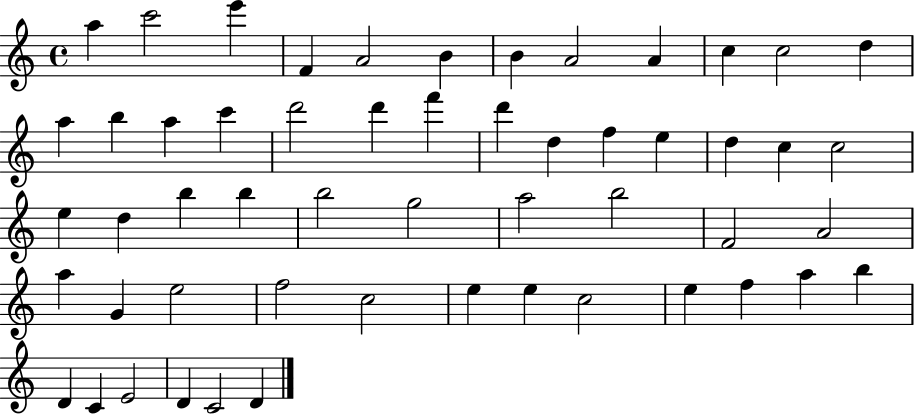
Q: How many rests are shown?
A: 0